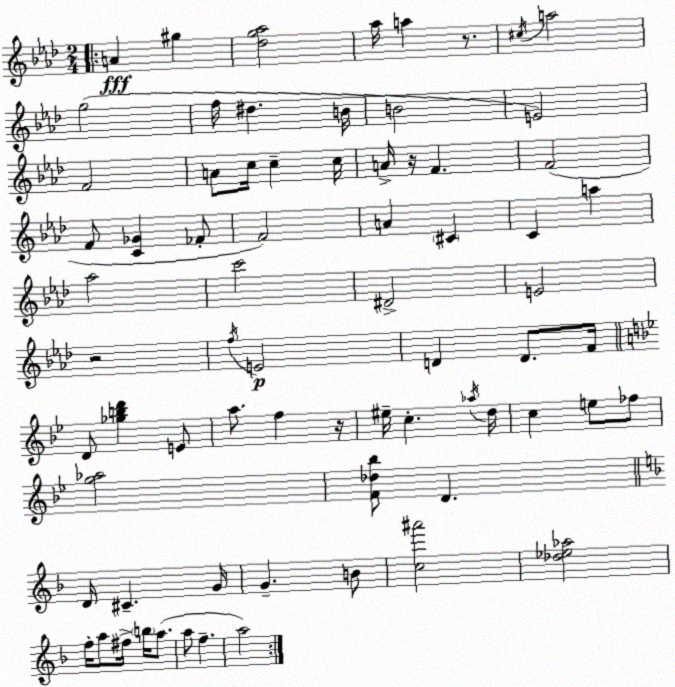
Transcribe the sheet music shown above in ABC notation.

X:1
T:
M:2/4
L:1/8
K:Ab
|: !fff!=A2 ^g2 | [dga]4 | a/2 =a2 z3/2 | {/^c/2} =a4 |
(g4 | f/2 ^d3 =B/2 | =B4 | =E4) |
F4 | =A c/2 !tenuto!c2 c/2 | !accent!=A/2 z/2 F3 | (F4 |
F [C_G]2 ._F | F4) | =A2 ^C2 | C2 =a2 |
a4 | c'4 | !accent!^D4 | =E4 |
z4 | {/f/2} !p!=E4 | =D2 =D3/2 F/2 ||
K:Gm
D [_g=bd']2 =E | a3/2 f2 z/2 | !tenuto!^e/2 .c3 {/_a/2} d/2 | c2 =e _f |
[g_a]4 | [F_db] =D3 ||
K:Dm
D/2 !tenuto!^C3 G/2 | !tenuto!G3 =B | [c^a']4 | [_d_e_a]4 |
.f/2 a !accent!^f/2 =b/2 (a3/2 | a !tenuto!f3 | a4) :|